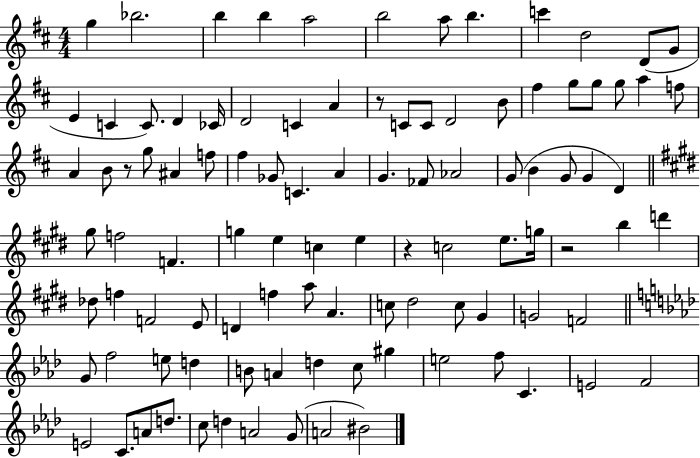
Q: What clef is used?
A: treble